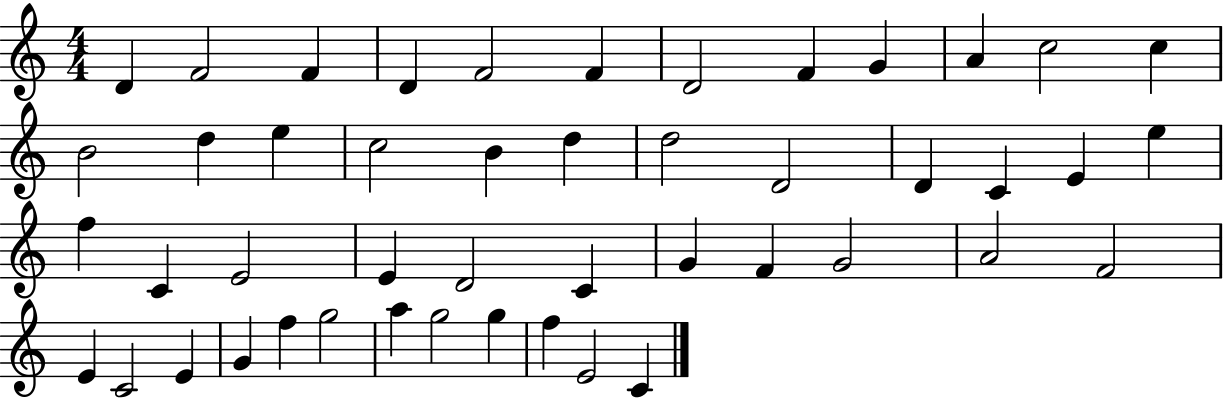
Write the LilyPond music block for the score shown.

{
  \clef treble
  \numericTimeSignature
  \time 4/4
  \key c \major
  d'4 f'2 f'4 | d'4 f'2 f'4 | d'2 f'4 g'4 | a'4 c''2 c''4 | \break b'2 d''4 e''4 | c''2 b'4 d''4 | d''2 d'2 | d'4 c'4 e'4 e''4 | \break f''4 c'4 e'2 | e'4 d'2 c'4 | g'4 f'4 g'2 | a'2 f'2 | \break e'4 c'2 e'4 | g'4 f''4 g''2 | a''4 g''2 g''4 | f''4 e'2 c'4 | \break \bar "|."
}